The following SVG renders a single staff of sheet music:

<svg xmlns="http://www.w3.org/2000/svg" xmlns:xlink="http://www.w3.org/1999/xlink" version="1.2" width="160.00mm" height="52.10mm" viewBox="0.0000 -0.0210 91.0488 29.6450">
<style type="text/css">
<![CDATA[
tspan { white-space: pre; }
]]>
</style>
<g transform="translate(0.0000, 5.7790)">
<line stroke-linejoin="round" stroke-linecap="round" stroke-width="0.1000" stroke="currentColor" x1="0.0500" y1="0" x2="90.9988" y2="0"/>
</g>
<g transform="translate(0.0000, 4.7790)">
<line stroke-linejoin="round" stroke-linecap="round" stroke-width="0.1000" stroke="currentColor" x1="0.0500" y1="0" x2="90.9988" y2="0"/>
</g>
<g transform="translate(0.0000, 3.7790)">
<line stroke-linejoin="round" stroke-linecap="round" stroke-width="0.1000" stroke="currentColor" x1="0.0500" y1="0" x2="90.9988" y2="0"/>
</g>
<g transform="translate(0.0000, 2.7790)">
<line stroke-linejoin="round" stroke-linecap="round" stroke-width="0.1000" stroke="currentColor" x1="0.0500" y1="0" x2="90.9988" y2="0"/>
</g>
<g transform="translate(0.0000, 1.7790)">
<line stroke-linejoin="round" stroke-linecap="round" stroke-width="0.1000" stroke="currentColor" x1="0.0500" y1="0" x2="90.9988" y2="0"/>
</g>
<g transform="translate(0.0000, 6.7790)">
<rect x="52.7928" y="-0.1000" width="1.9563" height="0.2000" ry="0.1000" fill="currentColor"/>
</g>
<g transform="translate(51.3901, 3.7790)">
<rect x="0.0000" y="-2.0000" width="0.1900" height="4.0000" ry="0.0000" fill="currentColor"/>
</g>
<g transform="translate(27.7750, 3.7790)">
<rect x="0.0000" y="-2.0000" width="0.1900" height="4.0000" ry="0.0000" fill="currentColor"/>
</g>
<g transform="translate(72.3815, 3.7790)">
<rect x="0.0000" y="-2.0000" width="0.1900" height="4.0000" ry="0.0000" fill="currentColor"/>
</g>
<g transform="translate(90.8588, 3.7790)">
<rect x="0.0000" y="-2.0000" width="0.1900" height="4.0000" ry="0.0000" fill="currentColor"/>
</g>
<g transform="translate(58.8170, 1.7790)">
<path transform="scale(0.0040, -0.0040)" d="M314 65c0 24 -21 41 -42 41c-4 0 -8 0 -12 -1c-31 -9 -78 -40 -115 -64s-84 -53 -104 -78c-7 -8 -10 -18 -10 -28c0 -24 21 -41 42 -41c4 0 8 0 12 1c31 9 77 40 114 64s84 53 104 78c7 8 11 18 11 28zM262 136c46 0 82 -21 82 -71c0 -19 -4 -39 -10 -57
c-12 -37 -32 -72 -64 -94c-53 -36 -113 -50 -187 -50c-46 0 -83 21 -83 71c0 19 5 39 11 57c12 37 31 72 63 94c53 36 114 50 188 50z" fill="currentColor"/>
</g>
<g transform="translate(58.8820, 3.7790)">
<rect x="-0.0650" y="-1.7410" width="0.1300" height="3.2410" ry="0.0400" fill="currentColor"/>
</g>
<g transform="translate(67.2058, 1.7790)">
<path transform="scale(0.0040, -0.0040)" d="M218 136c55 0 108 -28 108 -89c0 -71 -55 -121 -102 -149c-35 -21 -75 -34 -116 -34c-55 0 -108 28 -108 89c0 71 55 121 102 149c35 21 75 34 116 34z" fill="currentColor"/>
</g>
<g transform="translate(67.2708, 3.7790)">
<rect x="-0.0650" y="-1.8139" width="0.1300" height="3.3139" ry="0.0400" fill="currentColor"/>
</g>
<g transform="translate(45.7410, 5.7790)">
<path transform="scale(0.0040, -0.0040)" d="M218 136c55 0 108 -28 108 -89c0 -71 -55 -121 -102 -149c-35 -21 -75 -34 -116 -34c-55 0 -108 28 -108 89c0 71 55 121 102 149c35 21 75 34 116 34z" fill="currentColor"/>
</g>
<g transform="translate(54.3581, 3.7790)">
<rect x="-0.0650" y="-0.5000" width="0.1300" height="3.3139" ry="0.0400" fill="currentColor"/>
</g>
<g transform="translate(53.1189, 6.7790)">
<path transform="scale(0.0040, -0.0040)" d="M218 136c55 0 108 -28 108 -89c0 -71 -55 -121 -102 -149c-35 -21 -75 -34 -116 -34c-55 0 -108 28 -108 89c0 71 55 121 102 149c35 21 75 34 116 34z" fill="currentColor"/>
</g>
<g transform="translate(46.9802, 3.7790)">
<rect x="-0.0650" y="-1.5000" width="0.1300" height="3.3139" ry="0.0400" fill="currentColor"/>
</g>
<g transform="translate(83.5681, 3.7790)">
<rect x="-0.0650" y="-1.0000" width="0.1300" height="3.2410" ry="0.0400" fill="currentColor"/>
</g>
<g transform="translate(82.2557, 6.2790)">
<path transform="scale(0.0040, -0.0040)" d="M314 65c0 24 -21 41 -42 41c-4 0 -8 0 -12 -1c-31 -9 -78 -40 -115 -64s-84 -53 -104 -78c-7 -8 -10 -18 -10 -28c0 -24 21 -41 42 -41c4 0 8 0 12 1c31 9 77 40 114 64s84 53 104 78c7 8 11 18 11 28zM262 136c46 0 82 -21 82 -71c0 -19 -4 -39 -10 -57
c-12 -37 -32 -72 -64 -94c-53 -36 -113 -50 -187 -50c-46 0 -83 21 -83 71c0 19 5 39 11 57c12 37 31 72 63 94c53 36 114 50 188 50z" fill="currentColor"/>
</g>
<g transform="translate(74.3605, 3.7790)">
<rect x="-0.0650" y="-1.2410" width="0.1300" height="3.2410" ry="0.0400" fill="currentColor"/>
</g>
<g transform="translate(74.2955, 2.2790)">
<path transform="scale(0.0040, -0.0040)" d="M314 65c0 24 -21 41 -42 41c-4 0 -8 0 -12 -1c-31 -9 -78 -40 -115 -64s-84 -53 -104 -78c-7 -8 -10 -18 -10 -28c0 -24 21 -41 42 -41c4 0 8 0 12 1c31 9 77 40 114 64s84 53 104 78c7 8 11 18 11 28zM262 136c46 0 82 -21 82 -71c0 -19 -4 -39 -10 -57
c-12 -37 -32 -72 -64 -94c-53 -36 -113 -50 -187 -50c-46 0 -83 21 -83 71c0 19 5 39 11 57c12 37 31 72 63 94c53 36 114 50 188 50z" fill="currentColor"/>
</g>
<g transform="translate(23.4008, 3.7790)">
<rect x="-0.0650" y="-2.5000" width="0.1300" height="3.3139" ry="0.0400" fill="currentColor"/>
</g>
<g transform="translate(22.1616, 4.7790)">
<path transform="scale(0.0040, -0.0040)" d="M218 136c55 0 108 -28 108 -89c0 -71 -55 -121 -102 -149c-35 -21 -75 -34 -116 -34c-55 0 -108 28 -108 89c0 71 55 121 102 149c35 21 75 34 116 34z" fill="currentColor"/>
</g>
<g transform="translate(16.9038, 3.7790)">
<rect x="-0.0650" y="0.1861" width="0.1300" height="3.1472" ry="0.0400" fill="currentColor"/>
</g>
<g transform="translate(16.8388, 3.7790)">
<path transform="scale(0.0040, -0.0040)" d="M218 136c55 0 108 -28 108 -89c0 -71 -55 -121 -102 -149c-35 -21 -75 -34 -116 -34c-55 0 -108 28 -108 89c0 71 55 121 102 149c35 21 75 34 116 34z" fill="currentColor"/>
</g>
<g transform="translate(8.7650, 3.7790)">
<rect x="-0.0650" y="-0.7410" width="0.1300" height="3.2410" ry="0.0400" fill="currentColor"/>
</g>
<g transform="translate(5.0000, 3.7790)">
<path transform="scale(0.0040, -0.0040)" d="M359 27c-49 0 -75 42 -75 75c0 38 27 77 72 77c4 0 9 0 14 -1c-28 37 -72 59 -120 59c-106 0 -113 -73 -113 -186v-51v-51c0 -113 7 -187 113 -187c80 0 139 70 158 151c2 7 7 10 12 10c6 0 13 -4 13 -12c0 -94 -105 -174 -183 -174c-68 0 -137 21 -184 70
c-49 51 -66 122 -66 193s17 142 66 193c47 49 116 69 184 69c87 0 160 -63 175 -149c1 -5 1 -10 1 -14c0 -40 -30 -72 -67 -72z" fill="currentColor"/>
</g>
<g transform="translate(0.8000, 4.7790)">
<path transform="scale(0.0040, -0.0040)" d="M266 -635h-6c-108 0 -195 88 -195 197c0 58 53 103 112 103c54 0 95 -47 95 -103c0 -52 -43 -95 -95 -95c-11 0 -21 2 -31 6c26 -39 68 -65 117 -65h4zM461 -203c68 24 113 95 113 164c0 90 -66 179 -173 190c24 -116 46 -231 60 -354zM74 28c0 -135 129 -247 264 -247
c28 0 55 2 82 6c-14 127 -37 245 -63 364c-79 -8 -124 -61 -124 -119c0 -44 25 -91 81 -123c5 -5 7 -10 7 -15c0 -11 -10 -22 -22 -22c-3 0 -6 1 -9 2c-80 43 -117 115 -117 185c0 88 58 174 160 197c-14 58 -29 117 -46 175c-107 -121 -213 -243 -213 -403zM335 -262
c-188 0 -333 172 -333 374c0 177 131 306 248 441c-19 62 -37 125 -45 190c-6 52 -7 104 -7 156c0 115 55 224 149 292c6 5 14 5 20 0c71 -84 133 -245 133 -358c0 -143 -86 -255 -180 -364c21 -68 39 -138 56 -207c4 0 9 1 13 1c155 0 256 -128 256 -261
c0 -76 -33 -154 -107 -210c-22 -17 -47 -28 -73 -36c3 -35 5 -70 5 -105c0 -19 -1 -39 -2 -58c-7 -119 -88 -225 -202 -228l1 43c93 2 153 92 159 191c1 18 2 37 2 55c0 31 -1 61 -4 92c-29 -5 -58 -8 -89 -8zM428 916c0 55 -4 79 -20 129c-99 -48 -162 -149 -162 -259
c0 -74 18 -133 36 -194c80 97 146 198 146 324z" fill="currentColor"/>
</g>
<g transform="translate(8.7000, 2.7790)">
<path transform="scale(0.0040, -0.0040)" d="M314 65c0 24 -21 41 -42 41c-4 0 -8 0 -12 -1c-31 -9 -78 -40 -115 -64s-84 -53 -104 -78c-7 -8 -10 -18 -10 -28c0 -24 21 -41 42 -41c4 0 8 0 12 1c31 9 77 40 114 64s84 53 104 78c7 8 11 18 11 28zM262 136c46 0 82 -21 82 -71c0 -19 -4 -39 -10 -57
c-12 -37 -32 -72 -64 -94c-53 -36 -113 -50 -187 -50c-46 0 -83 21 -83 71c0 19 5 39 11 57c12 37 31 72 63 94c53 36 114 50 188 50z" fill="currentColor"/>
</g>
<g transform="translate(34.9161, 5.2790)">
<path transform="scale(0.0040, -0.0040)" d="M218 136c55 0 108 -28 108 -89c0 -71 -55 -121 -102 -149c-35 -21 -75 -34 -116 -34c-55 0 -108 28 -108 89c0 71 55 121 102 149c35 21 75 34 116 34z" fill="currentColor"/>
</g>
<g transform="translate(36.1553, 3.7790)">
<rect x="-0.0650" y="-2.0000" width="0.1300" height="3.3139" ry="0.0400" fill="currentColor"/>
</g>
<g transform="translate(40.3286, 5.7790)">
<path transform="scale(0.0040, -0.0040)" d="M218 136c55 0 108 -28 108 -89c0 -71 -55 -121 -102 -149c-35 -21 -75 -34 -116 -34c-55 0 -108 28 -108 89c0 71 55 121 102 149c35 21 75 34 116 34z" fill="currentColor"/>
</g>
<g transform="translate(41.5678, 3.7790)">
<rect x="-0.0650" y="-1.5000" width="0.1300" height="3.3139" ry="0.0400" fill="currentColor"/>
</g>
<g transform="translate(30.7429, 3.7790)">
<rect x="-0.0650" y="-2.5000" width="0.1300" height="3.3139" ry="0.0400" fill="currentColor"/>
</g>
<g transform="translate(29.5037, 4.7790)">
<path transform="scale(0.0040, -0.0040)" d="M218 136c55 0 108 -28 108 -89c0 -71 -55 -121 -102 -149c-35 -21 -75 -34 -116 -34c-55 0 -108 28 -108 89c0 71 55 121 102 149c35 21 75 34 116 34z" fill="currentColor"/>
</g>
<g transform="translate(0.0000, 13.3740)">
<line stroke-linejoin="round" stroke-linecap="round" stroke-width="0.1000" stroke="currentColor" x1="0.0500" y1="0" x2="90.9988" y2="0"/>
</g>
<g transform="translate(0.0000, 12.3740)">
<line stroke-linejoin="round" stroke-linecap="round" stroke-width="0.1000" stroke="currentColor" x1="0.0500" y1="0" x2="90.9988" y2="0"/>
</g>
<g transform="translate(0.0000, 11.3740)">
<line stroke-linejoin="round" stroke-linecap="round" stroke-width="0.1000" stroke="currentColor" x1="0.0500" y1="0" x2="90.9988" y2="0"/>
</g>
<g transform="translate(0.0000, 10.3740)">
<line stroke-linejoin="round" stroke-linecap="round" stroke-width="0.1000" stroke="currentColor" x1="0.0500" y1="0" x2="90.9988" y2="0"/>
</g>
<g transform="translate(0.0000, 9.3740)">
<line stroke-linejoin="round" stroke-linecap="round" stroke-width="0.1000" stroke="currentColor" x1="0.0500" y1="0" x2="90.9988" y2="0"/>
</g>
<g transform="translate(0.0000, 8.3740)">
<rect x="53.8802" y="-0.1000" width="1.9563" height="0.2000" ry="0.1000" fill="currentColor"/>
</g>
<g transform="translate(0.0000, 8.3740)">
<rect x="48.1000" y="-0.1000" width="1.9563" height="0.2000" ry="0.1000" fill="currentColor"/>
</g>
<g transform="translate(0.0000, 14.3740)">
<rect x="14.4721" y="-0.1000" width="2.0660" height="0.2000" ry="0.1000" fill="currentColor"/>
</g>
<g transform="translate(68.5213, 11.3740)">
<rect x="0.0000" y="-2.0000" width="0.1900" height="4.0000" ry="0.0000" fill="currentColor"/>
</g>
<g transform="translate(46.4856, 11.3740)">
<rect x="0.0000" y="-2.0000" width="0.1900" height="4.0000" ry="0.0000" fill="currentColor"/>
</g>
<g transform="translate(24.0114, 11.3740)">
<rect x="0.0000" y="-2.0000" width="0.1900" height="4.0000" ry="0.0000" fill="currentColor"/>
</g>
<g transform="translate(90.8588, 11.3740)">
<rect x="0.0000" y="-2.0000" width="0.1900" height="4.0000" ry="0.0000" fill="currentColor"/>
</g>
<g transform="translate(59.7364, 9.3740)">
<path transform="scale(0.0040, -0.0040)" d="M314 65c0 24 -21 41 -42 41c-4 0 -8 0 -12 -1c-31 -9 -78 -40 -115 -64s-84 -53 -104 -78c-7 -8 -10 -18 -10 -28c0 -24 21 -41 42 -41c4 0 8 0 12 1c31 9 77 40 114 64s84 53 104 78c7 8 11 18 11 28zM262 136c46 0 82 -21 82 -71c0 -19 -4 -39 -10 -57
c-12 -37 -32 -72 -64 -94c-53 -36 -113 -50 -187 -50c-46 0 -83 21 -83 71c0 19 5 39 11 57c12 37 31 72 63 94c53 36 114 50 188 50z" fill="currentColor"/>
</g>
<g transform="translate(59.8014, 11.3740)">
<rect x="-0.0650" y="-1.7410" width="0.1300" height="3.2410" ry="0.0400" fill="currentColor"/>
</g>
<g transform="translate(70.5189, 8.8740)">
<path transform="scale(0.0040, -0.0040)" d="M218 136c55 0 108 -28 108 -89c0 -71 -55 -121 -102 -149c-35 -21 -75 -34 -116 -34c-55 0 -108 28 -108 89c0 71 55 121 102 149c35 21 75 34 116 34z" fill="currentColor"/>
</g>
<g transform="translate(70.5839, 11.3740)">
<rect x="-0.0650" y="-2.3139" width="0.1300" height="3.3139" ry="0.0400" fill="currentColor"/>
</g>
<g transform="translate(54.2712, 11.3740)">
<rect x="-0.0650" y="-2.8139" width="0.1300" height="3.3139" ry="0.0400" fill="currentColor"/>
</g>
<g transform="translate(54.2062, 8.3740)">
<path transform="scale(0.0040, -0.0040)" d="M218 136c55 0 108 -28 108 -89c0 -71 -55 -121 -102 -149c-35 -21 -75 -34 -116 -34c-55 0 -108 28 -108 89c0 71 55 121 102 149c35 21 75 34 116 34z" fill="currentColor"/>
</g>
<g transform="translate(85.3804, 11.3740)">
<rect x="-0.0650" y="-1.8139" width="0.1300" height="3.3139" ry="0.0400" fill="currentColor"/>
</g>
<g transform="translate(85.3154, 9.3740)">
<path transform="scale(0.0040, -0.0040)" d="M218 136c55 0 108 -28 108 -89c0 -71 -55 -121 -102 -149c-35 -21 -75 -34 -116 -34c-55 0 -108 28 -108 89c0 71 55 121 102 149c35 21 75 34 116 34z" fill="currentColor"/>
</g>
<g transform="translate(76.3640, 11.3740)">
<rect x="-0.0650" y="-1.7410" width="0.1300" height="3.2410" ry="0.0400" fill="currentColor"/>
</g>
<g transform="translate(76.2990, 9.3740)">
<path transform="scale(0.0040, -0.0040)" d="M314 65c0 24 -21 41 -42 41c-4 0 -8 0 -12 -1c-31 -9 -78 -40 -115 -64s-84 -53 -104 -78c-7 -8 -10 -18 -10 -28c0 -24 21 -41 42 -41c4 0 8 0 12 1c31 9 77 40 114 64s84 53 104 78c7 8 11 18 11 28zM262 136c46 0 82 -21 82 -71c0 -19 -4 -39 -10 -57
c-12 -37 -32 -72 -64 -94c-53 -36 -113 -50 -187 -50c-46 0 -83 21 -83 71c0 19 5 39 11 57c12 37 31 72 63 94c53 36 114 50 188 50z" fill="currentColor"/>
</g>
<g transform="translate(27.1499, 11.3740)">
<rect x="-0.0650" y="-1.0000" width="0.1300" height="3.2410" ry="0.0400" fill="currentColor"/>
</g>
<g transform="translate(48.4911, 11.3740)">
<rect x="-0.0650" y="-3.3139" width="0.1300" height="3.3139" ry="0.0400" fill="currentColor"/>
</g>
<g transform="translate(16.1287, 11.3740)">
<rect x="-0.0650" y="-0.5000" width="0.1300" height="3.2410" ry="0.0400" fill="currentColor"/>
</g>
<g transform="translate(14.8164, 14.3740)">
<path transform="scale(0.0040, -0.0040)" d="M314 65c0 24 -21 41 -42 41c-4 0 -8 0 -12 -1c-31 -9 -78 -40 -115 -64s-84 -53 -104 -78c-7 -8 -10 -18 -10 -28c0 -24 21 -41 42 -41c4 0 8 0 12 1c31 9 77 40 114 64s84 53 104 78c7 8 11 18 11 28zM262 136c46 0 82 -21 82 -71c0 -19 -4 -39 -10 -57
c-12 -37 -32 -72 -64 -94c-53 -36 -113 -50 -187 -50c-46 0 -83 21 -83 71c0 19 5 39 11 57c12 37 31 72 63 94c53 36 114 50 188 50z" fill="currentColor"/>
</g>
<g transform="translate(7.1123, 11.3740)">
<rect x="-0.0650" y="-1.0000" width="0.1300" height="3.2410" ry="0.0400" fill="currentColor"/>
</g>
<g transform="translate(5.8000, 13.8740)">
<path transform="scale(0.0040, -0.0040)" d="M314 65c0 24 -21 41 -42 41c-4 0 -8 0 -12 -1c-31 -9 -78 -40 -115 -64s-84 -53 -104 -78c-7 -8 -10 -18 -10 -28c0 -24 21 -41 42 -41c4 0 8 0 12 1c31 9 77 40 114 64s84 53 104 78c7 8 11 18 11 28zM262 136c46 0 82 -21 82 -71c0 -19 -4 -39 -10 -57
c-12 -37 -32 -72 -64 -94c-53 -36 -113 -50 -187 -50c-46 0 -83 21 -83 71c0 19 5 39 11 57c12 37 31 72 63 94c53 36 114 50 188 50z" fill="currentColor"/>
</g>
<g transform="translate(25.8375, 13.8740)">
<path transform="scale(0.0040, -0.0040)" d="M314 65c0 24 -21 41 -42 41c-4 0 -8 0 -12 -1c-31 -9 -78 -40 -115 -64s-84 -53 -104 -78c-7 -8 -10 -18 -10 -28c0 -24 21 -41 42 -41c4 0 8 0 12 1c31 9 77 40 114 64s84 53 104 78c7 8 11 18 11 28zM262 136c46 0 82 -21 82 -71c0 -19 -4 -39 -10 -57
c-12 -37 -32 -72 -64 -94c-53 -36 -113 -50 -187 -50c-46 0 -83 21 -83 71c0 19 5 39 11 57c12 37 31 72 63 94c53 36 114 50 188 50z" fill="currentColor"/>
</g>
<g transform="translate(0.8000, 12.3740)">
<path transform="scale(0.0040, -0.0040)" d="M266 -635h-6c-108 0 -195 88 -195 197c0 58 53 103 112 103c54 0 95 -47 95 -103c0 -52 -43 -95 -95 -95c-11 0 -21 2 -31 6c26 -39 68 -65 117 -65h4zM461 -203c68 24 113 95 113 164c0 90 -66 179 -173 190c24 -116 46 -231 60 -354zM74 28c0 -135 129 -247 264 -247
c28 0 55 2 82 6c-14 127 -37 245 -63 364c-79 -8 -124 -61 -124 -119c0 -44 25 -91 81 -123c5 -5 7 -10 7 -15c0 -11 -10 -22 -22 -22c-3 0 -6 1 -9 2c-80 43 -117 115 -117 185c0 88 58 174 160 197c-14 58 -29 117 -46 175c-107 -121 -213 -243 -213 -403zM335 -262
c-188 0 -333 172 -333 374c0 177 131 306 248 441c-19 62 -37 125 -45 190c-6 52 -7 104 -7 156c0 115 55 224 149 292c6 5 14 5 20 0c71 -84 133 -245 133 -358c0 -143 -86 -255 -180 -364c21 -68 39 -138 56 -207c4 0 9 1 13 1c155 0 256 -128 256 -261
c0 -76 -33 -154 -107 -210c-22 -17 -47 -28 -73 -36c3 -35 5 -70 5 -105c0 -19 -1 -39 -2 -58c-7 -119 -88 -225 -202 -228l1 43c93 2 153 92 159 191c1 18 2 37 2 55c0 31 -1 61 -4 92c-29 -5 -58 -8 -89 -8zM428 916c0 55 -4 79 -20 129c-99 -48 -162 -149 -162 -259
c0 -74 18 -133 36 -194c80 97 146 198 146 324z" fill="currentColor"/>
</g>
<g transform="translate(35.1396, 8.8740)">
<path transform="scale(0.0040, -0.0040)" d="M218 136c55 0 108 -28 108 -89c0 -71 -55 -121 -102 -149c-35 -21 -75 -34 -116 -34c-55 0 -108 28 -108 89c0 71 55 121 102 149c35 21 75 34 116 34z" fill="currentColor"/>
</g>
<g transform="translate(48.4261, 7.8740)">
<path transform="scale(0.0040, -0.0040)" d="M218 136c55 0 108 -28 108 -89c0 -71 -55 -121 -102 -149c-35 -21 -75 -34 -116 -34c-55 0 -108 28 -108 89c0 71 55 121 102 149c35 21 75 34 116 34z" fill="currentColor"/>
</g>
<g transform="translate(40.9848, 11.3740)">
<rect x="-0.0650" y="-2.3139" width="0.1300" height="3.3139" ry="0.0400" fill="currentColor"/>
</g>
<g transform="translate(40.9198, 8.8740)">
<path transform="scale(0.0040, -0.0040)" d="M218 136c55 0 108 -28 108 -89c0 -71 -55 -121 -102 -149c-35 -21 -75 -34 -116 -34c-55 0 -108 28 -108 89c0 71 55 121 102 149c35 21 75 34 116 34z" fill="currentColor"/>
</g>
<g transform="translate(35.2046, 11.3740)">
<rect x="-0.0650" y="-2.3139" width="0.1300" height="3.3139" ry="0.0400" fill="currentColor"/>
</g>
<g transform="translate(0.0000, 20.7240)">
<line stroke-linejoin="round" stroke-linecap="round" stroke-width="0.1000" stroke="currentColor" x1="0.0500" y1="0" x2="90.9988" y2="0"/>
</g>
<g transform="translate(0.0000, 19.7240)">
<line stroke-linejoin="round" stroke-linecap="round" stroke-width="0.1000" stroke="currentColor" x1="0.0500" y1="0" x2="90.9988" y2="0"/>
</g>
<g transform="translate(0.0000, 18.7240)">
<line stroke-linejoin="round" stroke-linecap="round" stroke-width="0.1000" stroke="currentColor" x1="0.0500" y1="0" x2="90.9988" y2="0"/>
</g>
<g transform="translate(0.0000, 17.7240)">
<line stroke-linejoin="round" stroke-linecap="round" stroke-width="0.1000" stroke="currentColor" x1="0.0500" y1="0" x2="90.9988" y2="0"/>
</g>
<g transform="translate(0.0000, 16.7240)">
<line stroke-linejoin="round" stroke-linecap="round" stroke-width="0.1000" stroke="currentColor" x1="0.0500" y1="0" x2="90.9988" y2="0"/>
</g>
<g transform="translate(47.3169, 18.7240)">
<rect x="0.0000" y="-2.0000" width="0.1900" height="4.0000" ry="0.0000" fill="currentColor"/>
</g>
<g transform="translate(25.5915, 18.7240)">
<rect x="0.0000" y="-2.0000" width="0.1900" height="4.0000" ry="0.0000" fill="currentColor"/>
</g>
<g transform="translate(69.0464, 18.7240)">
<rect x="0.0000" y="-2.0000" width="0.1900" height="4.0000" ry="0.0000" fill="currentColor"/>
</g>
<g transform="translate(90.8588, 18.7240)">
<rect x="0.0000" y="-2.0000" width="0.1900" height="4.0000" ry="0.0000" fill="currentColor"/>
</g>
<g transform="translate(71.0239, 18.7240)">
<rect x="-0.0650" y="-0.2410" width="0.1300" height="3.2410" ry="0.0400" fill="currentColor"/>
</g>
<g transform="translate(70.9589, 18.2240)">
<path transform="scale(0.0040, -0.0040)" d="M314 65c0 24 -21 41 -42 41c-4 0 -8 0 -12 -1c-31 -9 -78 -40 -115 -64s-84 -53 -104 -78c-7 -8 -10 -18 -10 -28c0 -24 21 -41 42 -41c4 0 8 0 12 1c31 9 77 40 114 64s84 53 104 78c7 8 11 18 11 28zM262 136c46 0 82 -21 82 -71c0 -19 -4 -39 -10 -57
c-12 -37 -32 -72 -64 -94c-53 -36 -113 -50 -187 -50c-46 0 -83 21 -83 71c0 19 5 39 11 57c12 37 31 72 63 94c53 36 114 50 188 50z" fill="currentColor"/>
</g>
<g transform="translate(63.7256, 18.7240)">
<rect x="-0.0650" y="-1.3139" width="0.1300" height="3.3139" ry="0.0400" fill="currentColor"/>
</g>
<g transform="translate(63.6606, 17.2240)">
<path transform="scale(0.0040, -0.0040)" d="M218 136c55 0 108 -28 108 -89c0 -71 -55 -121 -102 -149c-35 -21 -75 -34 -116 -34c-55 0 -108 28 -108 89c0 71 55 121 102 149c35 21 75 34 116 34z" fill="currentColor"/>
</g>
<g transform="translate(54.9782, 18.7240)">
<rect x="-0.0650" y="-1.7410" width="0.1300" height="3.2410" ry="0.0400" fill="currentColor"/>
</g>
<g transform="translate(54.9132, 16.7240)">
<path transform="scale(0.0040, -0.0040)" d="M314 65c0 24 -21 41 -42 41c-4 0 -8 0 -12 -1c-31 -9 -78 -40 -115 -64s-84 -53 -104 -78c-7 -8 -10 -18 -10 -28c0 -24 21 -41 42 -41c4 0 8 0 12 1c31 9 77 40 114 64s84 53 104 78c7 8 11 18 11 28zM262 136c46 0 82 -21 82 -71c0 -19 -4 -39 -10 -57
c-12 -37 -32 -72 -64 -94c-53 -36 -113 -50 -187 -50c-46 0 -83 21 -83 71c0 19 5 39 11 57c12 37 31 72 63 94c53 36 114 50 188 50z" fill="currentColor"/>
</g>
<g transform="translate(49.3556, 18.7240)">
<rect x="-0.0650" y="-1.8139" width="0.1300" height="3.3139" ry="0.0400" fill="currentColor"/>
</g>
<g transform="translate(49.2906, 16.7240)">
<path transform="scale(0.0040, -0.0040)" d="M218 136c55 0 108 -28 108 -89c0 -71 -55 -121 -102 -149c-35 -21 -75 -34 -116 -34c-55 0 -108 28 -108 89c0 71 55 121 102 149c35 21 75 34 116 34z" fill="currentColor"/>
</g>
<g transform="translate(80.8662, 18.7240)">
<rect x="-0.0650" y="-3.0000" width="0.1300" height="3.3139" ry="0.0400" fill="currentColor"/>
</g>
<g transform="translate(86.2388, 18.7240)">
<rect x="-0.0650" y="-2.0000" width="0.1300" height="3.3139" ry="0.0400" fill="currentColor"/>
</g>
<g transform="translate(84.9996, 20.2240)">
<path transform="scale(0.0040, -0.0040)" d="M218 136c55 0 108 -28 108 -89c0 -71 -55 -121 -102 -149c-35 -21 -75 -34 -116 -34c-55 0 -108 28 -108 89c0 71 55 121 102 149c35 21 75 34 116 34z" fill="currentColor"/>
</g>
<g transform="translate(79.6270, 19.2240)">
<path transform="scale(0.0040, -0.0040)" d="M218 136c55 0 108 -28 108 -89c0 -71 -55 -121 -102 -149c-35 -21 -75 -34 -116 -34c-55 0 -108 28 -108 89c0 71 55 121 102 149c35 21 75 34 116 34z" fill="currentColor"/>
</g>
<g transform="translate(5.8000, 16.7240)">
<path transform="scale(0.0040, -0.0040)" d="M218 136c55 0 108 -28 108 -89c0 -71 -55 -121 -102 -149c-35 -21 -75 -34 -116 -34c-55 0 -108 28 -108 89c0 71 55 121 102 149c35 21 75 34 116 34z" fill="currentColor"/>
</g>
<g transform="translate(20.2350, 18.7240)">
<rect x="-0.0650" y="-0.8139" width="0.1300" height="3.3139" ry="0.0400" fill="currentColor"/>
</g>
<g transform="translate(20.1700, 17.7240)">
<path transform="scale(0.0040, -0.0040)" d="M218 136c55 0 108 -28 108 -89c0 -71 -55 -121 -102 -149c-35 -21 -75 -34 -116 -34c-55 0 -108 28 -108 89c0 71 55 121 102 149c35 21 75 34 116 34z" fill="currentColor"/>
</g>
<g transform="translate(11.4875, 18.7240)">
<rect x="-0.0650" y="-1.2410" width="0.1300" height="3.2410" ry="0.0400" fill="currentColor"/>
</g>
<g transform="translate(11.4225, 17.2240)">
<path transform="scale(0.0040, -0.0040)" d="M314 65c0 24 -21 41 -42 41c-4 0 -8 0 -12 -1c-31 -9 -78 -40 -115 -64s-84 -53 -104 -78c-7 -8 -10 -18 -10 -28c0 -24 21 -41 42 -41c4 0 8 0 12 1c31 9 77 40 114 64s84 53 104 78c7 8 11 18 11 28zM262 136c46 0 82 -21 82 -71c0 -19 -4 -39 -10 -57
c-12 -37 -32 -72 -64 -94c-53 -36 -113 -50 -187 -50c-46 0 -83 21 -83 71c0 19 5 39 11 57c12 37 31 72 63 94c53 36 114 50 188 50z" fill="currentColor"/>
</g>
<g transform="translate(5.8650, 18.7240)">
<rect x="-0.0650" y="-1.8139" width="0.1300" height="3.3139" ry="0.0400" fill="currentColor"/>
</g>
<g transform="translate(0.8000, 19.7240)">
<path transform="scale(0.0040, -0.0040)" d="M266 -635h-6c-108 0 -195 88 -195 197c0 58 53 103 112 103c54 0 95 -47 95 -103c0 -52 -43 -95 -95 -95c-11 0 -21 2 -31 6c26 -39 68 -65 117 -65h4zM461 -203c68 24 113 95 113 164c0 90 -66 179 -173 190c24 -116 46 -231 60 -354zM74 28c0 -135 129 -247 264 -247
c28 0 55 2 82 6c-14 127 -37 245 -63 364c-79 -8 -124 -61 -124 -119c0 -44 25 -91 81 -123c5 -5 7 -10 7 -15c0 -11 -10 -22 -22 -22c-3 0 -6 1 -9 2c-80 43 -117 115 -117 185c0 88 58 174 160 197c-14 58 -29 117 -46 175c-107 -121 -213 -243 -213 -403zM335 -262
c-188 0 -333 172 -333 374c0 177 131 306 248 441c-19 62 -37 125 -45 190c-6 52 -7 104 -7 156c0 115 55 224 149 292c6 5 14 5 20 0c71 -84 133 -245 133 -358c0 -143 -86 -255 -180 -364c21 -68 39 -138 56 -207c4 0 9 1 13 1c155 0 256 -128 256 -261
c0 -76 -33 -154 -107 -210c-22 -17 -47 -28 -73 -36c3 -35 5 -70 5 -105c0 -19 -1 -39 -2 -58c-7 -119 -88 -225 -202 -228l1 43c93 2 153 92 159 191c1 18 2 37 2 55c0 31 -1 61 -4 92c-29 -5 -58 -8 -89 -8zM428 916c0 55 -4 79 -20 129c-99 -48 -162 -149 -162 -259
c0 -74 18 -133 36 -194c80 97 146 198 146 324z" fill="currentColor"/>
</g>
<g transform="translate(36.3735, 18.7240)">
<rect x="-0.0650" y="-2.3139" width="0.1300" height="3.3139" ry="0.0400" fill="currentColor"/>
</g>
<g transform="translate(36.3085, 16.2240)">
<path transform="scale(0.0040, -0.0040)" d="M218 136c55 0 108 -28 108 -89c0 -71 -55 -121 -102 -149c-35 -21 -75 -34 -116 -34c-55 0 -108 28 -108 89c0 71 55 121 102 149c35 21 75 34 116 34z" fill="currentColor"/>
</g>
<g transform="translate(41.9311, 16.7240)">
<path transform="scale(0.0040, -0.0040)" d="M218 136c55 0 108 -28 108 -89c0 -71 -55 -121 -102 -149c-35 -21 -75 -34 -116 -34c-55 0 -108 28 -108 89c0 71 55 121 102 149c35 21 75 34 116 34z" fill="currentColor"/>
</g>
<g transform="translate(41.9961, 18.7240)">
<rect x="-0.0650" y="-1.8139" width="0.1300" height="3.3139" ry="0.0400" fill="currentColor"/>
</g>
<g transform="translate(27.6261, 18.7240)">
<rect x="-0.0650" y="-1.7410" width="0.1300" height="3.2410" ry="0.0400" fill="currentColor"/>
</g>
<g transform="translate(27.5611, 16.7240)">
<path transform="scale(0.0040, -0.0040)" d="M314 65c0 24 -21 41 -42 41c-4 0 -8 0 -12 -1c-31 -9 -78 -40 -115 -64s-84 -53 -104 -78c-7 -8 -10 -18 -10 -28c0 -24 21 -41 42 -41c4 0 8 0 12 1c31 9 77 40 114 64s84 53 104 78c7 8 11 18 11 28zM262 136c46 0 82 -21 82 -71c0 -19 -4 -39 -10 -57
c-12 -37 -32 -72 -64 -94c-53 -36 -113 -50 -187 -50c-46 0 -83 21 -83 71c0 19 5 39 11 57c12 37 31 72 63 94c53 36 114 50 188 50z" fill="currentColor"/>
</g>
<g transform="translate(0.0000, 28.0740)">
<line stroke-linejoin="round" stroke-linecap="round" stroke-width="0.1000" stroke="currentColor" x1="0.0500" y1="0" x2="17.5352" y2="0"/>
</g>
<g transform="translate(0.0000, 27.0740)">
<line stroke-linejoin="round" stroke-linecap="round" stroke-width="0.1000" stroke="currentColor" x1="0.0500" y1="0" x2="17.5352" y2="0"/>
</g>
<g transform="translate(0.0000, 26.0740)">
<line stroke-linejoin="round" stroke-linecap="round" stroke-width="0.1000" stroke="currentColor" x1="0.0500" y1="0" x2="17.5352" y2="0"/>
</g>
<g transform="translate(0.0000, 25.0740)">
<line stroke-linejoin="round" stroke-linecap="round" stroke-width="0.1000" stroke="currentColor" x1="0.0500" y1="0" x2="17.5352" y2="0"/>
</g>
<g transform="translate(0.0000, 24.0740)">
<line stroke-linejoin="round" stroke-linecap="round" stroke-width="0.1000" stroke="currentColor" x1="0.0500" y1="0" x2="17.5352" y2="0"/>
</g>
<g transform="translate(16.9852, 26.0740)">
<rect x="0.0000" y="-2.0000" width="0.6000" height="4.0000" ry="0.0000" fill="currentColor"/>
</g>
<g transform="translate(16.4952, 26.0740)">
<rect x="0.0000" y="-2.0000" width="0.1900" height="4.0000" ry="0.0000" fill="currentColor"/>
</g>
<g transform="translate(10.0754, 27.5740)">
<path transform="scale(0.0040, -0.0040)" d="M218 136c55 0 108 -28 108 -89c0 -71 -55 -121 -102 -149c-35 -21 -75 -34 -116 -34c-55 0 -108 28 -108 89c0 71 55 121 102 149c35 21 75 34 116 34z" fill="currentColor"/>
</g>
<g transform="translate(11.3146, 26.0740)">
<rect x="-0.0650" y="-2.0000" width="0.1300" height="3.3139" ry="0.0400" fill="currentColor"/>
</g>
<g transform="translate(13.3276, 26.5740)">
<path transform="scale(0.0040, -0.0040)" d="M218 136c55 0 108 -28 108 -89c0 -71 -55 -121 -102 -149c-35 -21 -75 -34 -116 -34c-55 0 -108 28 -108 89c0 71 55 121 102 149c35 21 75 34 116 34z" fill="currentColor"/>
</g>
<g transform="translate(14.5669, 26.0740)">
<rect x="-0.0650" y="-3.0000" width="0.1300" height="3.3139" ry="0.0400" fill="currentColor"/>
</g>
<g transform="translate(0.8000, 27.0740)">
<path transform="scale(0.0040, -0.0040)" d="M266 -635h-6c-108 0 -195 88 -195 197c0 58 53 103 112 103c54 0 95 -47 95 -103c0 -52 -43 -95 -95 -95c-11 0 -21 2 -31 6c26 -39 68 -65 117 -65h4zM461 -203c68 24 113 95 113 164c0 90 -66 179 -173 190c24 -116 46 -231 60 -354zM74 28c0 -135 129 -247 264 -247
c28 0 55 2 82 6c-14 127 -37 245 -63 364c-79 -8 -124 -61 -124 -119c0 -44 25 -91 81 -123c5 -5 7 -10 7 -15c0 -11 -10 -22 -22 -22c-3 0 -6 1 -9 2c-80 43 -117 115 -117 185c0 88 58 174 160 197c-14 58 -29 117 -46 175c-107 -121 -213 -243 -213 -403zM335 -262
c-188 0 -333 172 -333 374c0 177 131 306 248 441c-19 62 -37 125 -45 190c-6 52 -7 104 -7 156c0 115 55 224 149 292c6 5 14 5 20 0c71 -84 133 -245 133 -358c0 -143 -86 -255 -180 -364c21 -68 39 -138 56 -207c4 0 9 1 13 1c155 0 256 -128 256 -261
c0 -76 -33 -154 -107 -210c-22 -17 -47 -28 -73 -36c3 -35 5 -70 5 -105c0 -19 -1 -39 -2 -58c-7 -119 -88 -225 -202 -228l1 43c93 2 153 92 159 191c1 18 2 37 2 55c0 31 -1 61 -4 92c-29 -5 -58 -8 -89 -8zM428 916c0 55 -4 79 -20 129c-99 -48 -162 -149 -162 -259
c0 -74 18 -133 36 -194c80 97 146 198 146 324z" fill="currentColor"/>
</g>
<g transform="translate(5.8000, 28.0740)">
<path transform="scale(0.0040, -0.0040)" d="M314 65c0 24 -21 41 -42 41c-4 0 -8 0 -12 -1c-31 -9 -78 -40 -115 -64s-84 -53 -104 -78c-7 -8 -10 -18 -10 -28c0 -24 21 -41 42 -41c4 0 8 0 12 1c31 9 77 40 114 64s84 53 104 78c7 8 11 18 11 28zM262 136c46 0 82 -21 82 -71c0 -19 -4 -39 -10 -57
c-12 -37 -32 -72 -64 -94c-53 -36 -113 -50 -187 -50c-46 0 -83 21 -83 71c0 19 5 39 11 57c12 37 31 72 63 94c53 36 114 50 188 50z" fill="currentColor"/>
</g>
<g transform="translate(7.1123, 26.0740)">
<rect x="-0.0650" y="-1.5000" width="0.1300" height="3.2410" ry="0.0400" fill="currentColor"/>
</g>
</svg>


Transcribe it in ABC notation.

X:1
T:
M:C
L:1/8
K:C
d4 B2 G2 | G2 F2 E2 E2 | C2 f4 f2 | e4 D4 |
D4 C4 | D4 g2 g2 | b2 a2 f4 | g2 f4 f2 |
f2 e4 d2 | f4 g2 f2 | f2 f4 e2 | c4 A2 F2 |
E4 F2 A2 |]